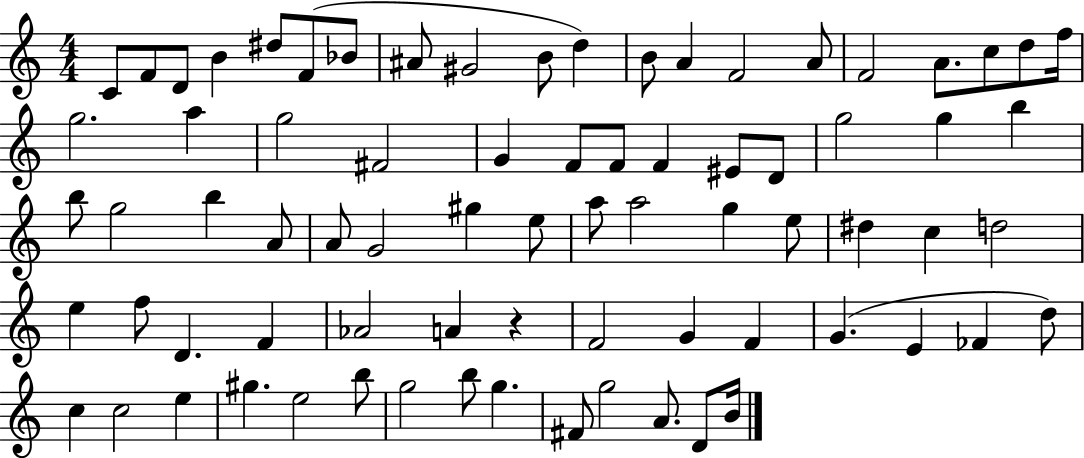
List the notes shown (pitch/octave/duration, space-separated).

C4/e F4/e D4/e B4/q D#5/e F4/e Bb4/e A#4/e G#4/h B4/e D5/q B4/e A4/q F4/h A4/e F4/h A4/e. C5/e D5/e F5/s G5/h. A5/q G5/h F#4/h G4/q F4/e F4/e F4/q E#4/e D4/e G5/h G5/q B5/q B5/e G5/h B5/q A4/e A4/e G4/h G#5/q E5/e A5/e A5/h G5/q E5/e D#5/q C5/q D5/h E5/q F5/e D4/q. F4/q Ab4/h A4/q R/q F4/h G4/q F4/q G4/q. E4/q Fb4/q D5/e C5/q C5/h E5/q G#5/q. E5/h B5/e G5/h B5/e G5/q. F#4/e G5/h A4/e. D4/e B4/s